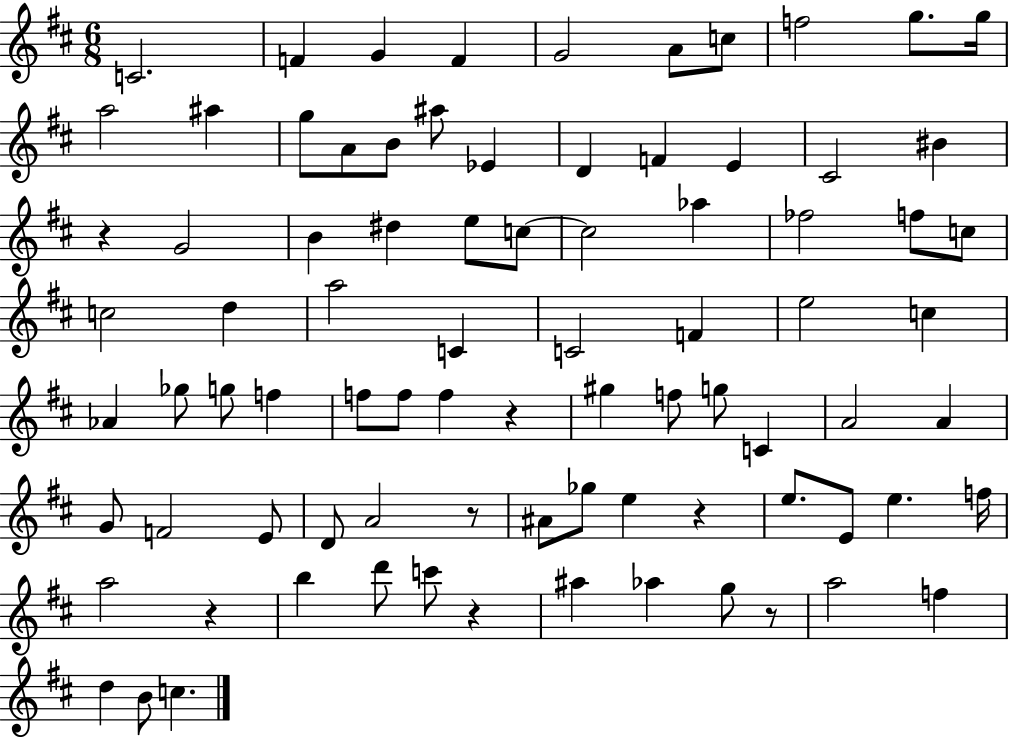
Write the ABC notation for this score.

X:1
T:
M:6/8
L:1/8
K:D
=C6 | =F2 G2 =F2 | G4 A =c | =f4 g3/2 g/2 |
a4 ^a2 | g A B ^a _E2 | D2 =F2 E2 | C4 ^B2 |
z2 G4 | B2 ^d2 e =c- | =c4 _a2 | _f4 =f =c |
=c4 d2 | a4 =C2 | =C4 =F2 | e4 =c2 |
_A2 _g =g =f2 | =f =f =f2 z2 | ^g2 =f =g =C2 | A4 A2 |
G =F4 E | D A4 z | ^A _g e2 z2 | e3/2 E e3 =f/2 |
a4 z2 | b2 d' =c' z2 | ^a2 _a2 g z | a4 =f2 |
d2 B =c3 |]